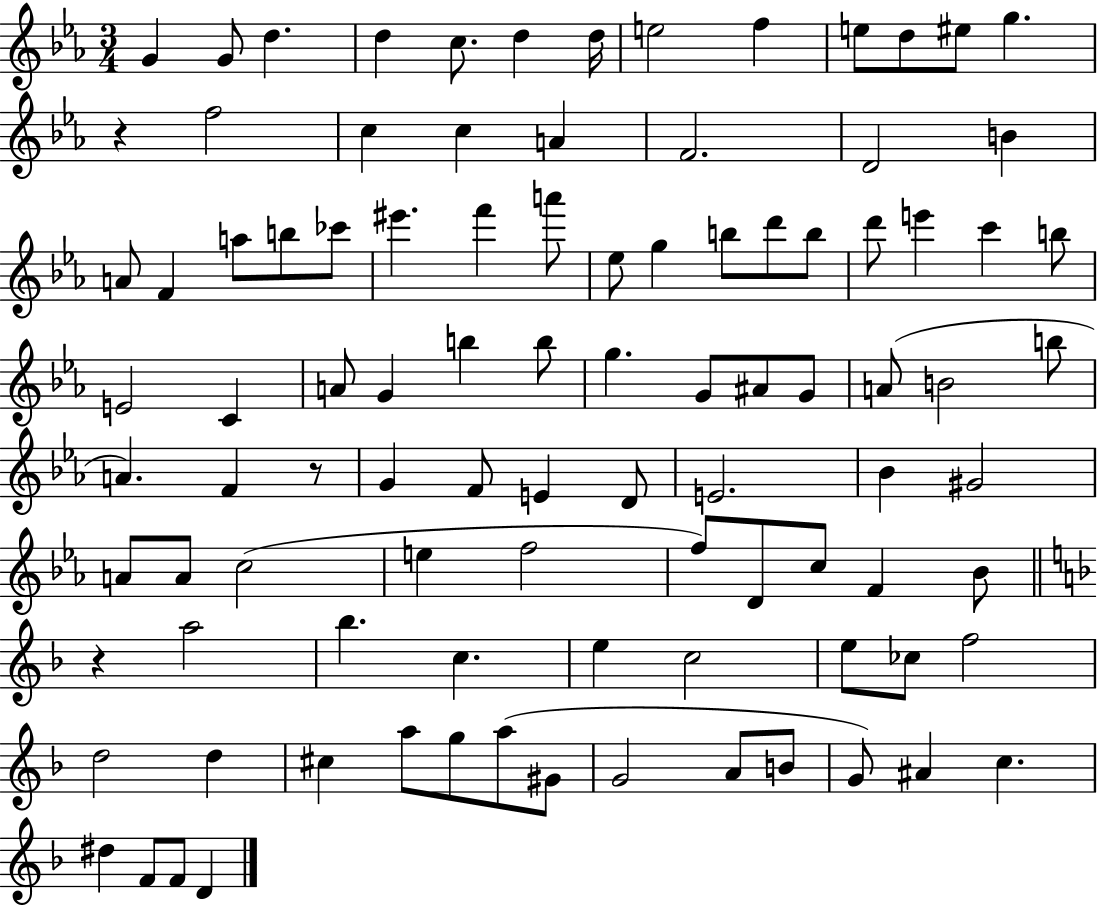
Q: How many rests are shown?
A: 3